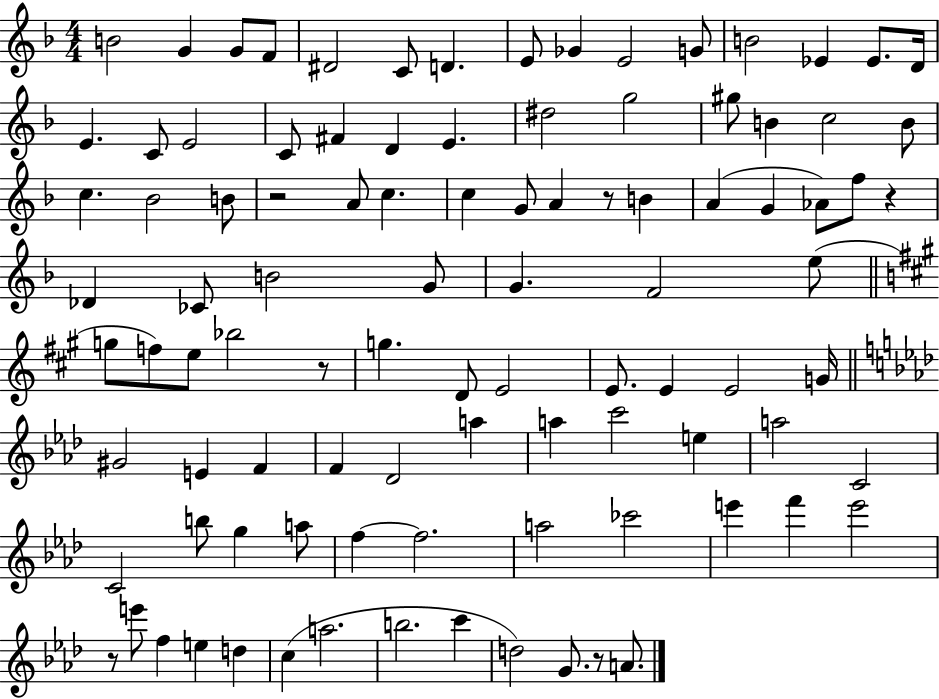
B4/h G4/q G4/e F4/e D#4/h C4/e D4/q. E4/e Gb4/q E4/h G4/e B4/h Eb4/q Eb4/e. D4/s E4/q. C4/e E4/h C4/e F#4/q D4/q E4/q. D#5/h G5/h G#5/e B4/q C5/h B4/e C5/q. Bb4/h B4/e R/h A4/e C5/q. C5/q G4/e A4/q R/e B4/q A4/q G4/q Ab4/e F5/e R/q Db4/q Cb4/e B4/h G4/e G4/q. F4/h E5/e G5/e F5/e E5/e Bb5/h R/e G5/q. D4/e E4/h E4/e. E4/q E4/h G4/s G#4/h E4/q F4/q F4/q Db4/h A5/q A5/q C6/h E5/q A5/h C4/h C4/h B5/e G5/q A5/e F5/q F5/h. A5/h Cb6/h E6/q F6/q E6/h R/e E6/e F5/q E5/q D5/q C5/q A5/h. B5/h. C6/q D5/h G4/e. R/e A4/e.